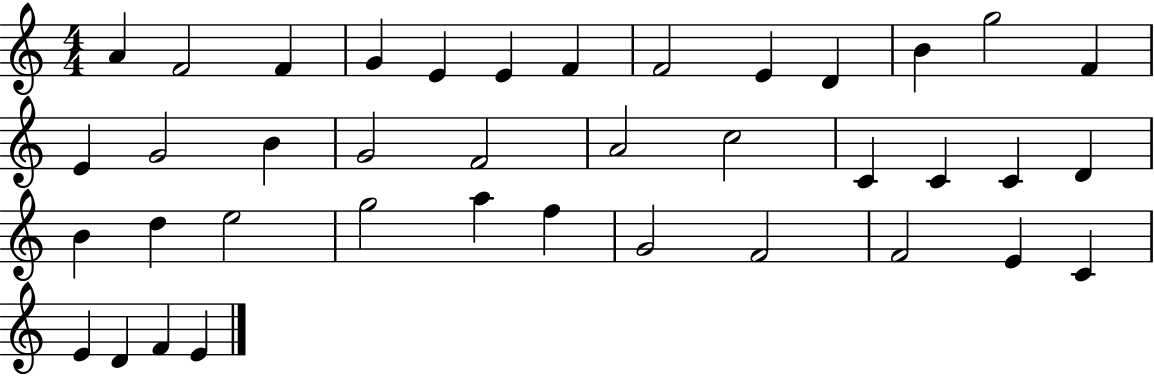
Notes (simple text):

A4/q F4/h F4/q G4/q E4/q E4/q F4/q F4/h E4/q D4/q B4/q G5/h F4/q E4/q G4/h B4/q G4/h F4/h A4/h C5/h C4/q C4/q C4/q D4/q B4/q D5/q E5/h G5/h A5/q F5/q G4/h F4/h F4/h E4/q C4/q E4/q D4/q F4/q E4/q